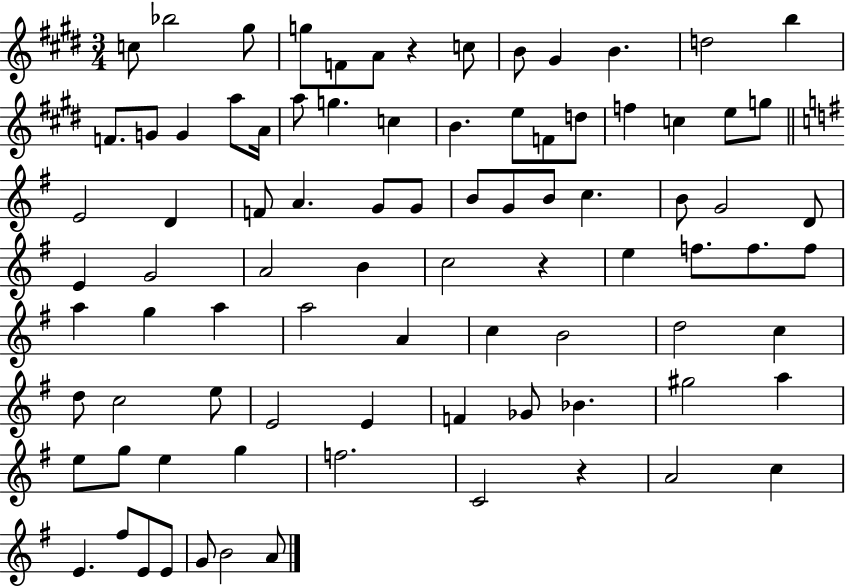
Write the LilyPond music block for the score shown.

{
  \clef treble
  \numericTimeSignature
  \time 3/4
  \key e \major
  c''8 bes''2 gis''8 | g''8 f'8 a'8 r4 c''8 | b'8 gis'4 b'4. | d''2 b''4 | \break f'8. g'8 g'4 a''8 a'16 | a''8 g''4. c''4 | b'4. e''8 f'8 d''8 | f''4 c''4 e''8 g''8 | \break \bar "||" \break \key e \minor e'2 d'4 | f'8 a'4. g'8 g'8 | b'8 g'8 b'8 c''4. | b'8 g'2 d'8 | \break e'4 g'2 | a'2 b'4 | c''2 r4 | e''4 f''8. f''8. f''8 | \break a''4 g''4 a''4 | a''2 a'4 | c''4 b'2 | d''2 c''4 | \break d''8 c''2 e''8 | e'2 e'4 | f'4 ges'8 bes'4. | gis''2 a''4 | \break e''8 g''8 e''4 g''4 | f''2. | c'2 r4 | a'2 c''4 | \break e'4. fis''8 e'8 e'8 | g'8 b'2 a'8 | \bar "|."
}